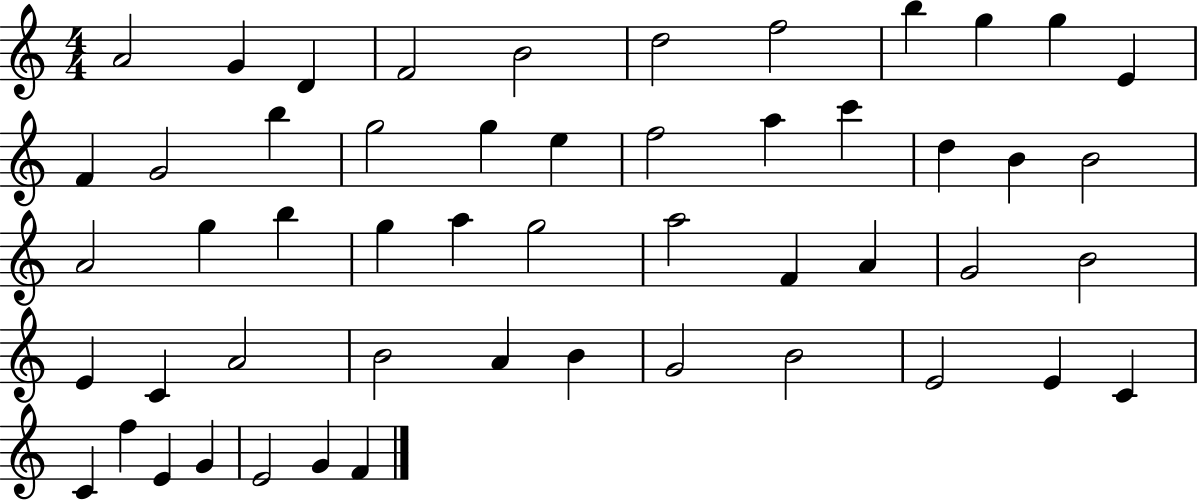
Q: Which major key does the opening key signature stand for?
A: C major